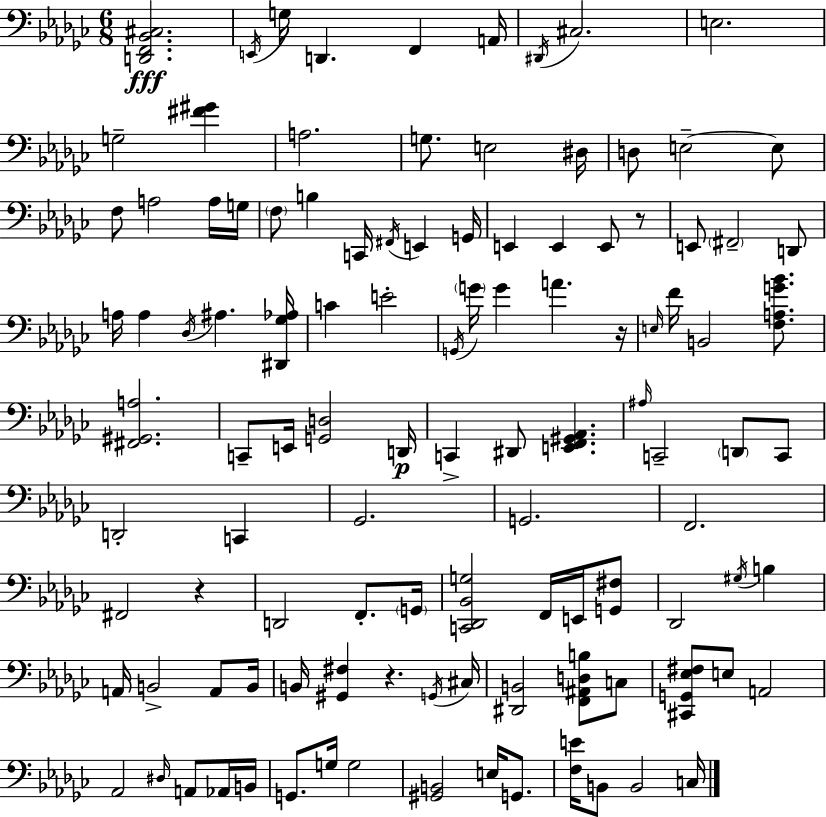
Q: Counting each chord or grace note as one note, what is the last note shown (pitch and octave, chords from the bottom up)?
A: C3